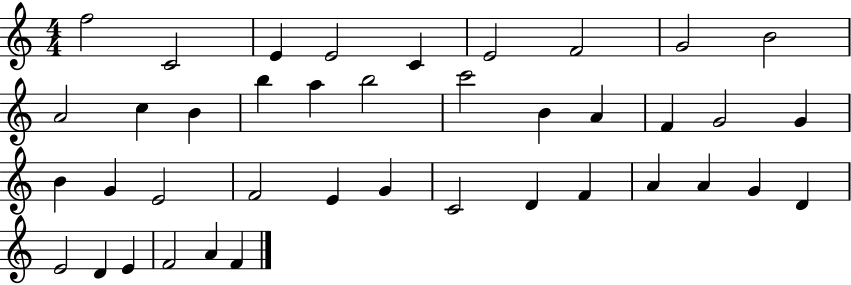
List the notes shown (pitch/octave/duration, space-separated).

F5/h C4/h E4/q E4/h C4/q E4/h F4/h G4/h B4/h A4/h C5/q B4/q B5/q A5/q B5/h C6/h B4/q A4/q F4/q G4/h G4/q B4/q G4/q E4/h F4/h E4/q G4/q C4/h D4/q F4/q A4/q A4/q G4/q D4/q E4/h D4/q E4/q F4/h A4/q F4/q